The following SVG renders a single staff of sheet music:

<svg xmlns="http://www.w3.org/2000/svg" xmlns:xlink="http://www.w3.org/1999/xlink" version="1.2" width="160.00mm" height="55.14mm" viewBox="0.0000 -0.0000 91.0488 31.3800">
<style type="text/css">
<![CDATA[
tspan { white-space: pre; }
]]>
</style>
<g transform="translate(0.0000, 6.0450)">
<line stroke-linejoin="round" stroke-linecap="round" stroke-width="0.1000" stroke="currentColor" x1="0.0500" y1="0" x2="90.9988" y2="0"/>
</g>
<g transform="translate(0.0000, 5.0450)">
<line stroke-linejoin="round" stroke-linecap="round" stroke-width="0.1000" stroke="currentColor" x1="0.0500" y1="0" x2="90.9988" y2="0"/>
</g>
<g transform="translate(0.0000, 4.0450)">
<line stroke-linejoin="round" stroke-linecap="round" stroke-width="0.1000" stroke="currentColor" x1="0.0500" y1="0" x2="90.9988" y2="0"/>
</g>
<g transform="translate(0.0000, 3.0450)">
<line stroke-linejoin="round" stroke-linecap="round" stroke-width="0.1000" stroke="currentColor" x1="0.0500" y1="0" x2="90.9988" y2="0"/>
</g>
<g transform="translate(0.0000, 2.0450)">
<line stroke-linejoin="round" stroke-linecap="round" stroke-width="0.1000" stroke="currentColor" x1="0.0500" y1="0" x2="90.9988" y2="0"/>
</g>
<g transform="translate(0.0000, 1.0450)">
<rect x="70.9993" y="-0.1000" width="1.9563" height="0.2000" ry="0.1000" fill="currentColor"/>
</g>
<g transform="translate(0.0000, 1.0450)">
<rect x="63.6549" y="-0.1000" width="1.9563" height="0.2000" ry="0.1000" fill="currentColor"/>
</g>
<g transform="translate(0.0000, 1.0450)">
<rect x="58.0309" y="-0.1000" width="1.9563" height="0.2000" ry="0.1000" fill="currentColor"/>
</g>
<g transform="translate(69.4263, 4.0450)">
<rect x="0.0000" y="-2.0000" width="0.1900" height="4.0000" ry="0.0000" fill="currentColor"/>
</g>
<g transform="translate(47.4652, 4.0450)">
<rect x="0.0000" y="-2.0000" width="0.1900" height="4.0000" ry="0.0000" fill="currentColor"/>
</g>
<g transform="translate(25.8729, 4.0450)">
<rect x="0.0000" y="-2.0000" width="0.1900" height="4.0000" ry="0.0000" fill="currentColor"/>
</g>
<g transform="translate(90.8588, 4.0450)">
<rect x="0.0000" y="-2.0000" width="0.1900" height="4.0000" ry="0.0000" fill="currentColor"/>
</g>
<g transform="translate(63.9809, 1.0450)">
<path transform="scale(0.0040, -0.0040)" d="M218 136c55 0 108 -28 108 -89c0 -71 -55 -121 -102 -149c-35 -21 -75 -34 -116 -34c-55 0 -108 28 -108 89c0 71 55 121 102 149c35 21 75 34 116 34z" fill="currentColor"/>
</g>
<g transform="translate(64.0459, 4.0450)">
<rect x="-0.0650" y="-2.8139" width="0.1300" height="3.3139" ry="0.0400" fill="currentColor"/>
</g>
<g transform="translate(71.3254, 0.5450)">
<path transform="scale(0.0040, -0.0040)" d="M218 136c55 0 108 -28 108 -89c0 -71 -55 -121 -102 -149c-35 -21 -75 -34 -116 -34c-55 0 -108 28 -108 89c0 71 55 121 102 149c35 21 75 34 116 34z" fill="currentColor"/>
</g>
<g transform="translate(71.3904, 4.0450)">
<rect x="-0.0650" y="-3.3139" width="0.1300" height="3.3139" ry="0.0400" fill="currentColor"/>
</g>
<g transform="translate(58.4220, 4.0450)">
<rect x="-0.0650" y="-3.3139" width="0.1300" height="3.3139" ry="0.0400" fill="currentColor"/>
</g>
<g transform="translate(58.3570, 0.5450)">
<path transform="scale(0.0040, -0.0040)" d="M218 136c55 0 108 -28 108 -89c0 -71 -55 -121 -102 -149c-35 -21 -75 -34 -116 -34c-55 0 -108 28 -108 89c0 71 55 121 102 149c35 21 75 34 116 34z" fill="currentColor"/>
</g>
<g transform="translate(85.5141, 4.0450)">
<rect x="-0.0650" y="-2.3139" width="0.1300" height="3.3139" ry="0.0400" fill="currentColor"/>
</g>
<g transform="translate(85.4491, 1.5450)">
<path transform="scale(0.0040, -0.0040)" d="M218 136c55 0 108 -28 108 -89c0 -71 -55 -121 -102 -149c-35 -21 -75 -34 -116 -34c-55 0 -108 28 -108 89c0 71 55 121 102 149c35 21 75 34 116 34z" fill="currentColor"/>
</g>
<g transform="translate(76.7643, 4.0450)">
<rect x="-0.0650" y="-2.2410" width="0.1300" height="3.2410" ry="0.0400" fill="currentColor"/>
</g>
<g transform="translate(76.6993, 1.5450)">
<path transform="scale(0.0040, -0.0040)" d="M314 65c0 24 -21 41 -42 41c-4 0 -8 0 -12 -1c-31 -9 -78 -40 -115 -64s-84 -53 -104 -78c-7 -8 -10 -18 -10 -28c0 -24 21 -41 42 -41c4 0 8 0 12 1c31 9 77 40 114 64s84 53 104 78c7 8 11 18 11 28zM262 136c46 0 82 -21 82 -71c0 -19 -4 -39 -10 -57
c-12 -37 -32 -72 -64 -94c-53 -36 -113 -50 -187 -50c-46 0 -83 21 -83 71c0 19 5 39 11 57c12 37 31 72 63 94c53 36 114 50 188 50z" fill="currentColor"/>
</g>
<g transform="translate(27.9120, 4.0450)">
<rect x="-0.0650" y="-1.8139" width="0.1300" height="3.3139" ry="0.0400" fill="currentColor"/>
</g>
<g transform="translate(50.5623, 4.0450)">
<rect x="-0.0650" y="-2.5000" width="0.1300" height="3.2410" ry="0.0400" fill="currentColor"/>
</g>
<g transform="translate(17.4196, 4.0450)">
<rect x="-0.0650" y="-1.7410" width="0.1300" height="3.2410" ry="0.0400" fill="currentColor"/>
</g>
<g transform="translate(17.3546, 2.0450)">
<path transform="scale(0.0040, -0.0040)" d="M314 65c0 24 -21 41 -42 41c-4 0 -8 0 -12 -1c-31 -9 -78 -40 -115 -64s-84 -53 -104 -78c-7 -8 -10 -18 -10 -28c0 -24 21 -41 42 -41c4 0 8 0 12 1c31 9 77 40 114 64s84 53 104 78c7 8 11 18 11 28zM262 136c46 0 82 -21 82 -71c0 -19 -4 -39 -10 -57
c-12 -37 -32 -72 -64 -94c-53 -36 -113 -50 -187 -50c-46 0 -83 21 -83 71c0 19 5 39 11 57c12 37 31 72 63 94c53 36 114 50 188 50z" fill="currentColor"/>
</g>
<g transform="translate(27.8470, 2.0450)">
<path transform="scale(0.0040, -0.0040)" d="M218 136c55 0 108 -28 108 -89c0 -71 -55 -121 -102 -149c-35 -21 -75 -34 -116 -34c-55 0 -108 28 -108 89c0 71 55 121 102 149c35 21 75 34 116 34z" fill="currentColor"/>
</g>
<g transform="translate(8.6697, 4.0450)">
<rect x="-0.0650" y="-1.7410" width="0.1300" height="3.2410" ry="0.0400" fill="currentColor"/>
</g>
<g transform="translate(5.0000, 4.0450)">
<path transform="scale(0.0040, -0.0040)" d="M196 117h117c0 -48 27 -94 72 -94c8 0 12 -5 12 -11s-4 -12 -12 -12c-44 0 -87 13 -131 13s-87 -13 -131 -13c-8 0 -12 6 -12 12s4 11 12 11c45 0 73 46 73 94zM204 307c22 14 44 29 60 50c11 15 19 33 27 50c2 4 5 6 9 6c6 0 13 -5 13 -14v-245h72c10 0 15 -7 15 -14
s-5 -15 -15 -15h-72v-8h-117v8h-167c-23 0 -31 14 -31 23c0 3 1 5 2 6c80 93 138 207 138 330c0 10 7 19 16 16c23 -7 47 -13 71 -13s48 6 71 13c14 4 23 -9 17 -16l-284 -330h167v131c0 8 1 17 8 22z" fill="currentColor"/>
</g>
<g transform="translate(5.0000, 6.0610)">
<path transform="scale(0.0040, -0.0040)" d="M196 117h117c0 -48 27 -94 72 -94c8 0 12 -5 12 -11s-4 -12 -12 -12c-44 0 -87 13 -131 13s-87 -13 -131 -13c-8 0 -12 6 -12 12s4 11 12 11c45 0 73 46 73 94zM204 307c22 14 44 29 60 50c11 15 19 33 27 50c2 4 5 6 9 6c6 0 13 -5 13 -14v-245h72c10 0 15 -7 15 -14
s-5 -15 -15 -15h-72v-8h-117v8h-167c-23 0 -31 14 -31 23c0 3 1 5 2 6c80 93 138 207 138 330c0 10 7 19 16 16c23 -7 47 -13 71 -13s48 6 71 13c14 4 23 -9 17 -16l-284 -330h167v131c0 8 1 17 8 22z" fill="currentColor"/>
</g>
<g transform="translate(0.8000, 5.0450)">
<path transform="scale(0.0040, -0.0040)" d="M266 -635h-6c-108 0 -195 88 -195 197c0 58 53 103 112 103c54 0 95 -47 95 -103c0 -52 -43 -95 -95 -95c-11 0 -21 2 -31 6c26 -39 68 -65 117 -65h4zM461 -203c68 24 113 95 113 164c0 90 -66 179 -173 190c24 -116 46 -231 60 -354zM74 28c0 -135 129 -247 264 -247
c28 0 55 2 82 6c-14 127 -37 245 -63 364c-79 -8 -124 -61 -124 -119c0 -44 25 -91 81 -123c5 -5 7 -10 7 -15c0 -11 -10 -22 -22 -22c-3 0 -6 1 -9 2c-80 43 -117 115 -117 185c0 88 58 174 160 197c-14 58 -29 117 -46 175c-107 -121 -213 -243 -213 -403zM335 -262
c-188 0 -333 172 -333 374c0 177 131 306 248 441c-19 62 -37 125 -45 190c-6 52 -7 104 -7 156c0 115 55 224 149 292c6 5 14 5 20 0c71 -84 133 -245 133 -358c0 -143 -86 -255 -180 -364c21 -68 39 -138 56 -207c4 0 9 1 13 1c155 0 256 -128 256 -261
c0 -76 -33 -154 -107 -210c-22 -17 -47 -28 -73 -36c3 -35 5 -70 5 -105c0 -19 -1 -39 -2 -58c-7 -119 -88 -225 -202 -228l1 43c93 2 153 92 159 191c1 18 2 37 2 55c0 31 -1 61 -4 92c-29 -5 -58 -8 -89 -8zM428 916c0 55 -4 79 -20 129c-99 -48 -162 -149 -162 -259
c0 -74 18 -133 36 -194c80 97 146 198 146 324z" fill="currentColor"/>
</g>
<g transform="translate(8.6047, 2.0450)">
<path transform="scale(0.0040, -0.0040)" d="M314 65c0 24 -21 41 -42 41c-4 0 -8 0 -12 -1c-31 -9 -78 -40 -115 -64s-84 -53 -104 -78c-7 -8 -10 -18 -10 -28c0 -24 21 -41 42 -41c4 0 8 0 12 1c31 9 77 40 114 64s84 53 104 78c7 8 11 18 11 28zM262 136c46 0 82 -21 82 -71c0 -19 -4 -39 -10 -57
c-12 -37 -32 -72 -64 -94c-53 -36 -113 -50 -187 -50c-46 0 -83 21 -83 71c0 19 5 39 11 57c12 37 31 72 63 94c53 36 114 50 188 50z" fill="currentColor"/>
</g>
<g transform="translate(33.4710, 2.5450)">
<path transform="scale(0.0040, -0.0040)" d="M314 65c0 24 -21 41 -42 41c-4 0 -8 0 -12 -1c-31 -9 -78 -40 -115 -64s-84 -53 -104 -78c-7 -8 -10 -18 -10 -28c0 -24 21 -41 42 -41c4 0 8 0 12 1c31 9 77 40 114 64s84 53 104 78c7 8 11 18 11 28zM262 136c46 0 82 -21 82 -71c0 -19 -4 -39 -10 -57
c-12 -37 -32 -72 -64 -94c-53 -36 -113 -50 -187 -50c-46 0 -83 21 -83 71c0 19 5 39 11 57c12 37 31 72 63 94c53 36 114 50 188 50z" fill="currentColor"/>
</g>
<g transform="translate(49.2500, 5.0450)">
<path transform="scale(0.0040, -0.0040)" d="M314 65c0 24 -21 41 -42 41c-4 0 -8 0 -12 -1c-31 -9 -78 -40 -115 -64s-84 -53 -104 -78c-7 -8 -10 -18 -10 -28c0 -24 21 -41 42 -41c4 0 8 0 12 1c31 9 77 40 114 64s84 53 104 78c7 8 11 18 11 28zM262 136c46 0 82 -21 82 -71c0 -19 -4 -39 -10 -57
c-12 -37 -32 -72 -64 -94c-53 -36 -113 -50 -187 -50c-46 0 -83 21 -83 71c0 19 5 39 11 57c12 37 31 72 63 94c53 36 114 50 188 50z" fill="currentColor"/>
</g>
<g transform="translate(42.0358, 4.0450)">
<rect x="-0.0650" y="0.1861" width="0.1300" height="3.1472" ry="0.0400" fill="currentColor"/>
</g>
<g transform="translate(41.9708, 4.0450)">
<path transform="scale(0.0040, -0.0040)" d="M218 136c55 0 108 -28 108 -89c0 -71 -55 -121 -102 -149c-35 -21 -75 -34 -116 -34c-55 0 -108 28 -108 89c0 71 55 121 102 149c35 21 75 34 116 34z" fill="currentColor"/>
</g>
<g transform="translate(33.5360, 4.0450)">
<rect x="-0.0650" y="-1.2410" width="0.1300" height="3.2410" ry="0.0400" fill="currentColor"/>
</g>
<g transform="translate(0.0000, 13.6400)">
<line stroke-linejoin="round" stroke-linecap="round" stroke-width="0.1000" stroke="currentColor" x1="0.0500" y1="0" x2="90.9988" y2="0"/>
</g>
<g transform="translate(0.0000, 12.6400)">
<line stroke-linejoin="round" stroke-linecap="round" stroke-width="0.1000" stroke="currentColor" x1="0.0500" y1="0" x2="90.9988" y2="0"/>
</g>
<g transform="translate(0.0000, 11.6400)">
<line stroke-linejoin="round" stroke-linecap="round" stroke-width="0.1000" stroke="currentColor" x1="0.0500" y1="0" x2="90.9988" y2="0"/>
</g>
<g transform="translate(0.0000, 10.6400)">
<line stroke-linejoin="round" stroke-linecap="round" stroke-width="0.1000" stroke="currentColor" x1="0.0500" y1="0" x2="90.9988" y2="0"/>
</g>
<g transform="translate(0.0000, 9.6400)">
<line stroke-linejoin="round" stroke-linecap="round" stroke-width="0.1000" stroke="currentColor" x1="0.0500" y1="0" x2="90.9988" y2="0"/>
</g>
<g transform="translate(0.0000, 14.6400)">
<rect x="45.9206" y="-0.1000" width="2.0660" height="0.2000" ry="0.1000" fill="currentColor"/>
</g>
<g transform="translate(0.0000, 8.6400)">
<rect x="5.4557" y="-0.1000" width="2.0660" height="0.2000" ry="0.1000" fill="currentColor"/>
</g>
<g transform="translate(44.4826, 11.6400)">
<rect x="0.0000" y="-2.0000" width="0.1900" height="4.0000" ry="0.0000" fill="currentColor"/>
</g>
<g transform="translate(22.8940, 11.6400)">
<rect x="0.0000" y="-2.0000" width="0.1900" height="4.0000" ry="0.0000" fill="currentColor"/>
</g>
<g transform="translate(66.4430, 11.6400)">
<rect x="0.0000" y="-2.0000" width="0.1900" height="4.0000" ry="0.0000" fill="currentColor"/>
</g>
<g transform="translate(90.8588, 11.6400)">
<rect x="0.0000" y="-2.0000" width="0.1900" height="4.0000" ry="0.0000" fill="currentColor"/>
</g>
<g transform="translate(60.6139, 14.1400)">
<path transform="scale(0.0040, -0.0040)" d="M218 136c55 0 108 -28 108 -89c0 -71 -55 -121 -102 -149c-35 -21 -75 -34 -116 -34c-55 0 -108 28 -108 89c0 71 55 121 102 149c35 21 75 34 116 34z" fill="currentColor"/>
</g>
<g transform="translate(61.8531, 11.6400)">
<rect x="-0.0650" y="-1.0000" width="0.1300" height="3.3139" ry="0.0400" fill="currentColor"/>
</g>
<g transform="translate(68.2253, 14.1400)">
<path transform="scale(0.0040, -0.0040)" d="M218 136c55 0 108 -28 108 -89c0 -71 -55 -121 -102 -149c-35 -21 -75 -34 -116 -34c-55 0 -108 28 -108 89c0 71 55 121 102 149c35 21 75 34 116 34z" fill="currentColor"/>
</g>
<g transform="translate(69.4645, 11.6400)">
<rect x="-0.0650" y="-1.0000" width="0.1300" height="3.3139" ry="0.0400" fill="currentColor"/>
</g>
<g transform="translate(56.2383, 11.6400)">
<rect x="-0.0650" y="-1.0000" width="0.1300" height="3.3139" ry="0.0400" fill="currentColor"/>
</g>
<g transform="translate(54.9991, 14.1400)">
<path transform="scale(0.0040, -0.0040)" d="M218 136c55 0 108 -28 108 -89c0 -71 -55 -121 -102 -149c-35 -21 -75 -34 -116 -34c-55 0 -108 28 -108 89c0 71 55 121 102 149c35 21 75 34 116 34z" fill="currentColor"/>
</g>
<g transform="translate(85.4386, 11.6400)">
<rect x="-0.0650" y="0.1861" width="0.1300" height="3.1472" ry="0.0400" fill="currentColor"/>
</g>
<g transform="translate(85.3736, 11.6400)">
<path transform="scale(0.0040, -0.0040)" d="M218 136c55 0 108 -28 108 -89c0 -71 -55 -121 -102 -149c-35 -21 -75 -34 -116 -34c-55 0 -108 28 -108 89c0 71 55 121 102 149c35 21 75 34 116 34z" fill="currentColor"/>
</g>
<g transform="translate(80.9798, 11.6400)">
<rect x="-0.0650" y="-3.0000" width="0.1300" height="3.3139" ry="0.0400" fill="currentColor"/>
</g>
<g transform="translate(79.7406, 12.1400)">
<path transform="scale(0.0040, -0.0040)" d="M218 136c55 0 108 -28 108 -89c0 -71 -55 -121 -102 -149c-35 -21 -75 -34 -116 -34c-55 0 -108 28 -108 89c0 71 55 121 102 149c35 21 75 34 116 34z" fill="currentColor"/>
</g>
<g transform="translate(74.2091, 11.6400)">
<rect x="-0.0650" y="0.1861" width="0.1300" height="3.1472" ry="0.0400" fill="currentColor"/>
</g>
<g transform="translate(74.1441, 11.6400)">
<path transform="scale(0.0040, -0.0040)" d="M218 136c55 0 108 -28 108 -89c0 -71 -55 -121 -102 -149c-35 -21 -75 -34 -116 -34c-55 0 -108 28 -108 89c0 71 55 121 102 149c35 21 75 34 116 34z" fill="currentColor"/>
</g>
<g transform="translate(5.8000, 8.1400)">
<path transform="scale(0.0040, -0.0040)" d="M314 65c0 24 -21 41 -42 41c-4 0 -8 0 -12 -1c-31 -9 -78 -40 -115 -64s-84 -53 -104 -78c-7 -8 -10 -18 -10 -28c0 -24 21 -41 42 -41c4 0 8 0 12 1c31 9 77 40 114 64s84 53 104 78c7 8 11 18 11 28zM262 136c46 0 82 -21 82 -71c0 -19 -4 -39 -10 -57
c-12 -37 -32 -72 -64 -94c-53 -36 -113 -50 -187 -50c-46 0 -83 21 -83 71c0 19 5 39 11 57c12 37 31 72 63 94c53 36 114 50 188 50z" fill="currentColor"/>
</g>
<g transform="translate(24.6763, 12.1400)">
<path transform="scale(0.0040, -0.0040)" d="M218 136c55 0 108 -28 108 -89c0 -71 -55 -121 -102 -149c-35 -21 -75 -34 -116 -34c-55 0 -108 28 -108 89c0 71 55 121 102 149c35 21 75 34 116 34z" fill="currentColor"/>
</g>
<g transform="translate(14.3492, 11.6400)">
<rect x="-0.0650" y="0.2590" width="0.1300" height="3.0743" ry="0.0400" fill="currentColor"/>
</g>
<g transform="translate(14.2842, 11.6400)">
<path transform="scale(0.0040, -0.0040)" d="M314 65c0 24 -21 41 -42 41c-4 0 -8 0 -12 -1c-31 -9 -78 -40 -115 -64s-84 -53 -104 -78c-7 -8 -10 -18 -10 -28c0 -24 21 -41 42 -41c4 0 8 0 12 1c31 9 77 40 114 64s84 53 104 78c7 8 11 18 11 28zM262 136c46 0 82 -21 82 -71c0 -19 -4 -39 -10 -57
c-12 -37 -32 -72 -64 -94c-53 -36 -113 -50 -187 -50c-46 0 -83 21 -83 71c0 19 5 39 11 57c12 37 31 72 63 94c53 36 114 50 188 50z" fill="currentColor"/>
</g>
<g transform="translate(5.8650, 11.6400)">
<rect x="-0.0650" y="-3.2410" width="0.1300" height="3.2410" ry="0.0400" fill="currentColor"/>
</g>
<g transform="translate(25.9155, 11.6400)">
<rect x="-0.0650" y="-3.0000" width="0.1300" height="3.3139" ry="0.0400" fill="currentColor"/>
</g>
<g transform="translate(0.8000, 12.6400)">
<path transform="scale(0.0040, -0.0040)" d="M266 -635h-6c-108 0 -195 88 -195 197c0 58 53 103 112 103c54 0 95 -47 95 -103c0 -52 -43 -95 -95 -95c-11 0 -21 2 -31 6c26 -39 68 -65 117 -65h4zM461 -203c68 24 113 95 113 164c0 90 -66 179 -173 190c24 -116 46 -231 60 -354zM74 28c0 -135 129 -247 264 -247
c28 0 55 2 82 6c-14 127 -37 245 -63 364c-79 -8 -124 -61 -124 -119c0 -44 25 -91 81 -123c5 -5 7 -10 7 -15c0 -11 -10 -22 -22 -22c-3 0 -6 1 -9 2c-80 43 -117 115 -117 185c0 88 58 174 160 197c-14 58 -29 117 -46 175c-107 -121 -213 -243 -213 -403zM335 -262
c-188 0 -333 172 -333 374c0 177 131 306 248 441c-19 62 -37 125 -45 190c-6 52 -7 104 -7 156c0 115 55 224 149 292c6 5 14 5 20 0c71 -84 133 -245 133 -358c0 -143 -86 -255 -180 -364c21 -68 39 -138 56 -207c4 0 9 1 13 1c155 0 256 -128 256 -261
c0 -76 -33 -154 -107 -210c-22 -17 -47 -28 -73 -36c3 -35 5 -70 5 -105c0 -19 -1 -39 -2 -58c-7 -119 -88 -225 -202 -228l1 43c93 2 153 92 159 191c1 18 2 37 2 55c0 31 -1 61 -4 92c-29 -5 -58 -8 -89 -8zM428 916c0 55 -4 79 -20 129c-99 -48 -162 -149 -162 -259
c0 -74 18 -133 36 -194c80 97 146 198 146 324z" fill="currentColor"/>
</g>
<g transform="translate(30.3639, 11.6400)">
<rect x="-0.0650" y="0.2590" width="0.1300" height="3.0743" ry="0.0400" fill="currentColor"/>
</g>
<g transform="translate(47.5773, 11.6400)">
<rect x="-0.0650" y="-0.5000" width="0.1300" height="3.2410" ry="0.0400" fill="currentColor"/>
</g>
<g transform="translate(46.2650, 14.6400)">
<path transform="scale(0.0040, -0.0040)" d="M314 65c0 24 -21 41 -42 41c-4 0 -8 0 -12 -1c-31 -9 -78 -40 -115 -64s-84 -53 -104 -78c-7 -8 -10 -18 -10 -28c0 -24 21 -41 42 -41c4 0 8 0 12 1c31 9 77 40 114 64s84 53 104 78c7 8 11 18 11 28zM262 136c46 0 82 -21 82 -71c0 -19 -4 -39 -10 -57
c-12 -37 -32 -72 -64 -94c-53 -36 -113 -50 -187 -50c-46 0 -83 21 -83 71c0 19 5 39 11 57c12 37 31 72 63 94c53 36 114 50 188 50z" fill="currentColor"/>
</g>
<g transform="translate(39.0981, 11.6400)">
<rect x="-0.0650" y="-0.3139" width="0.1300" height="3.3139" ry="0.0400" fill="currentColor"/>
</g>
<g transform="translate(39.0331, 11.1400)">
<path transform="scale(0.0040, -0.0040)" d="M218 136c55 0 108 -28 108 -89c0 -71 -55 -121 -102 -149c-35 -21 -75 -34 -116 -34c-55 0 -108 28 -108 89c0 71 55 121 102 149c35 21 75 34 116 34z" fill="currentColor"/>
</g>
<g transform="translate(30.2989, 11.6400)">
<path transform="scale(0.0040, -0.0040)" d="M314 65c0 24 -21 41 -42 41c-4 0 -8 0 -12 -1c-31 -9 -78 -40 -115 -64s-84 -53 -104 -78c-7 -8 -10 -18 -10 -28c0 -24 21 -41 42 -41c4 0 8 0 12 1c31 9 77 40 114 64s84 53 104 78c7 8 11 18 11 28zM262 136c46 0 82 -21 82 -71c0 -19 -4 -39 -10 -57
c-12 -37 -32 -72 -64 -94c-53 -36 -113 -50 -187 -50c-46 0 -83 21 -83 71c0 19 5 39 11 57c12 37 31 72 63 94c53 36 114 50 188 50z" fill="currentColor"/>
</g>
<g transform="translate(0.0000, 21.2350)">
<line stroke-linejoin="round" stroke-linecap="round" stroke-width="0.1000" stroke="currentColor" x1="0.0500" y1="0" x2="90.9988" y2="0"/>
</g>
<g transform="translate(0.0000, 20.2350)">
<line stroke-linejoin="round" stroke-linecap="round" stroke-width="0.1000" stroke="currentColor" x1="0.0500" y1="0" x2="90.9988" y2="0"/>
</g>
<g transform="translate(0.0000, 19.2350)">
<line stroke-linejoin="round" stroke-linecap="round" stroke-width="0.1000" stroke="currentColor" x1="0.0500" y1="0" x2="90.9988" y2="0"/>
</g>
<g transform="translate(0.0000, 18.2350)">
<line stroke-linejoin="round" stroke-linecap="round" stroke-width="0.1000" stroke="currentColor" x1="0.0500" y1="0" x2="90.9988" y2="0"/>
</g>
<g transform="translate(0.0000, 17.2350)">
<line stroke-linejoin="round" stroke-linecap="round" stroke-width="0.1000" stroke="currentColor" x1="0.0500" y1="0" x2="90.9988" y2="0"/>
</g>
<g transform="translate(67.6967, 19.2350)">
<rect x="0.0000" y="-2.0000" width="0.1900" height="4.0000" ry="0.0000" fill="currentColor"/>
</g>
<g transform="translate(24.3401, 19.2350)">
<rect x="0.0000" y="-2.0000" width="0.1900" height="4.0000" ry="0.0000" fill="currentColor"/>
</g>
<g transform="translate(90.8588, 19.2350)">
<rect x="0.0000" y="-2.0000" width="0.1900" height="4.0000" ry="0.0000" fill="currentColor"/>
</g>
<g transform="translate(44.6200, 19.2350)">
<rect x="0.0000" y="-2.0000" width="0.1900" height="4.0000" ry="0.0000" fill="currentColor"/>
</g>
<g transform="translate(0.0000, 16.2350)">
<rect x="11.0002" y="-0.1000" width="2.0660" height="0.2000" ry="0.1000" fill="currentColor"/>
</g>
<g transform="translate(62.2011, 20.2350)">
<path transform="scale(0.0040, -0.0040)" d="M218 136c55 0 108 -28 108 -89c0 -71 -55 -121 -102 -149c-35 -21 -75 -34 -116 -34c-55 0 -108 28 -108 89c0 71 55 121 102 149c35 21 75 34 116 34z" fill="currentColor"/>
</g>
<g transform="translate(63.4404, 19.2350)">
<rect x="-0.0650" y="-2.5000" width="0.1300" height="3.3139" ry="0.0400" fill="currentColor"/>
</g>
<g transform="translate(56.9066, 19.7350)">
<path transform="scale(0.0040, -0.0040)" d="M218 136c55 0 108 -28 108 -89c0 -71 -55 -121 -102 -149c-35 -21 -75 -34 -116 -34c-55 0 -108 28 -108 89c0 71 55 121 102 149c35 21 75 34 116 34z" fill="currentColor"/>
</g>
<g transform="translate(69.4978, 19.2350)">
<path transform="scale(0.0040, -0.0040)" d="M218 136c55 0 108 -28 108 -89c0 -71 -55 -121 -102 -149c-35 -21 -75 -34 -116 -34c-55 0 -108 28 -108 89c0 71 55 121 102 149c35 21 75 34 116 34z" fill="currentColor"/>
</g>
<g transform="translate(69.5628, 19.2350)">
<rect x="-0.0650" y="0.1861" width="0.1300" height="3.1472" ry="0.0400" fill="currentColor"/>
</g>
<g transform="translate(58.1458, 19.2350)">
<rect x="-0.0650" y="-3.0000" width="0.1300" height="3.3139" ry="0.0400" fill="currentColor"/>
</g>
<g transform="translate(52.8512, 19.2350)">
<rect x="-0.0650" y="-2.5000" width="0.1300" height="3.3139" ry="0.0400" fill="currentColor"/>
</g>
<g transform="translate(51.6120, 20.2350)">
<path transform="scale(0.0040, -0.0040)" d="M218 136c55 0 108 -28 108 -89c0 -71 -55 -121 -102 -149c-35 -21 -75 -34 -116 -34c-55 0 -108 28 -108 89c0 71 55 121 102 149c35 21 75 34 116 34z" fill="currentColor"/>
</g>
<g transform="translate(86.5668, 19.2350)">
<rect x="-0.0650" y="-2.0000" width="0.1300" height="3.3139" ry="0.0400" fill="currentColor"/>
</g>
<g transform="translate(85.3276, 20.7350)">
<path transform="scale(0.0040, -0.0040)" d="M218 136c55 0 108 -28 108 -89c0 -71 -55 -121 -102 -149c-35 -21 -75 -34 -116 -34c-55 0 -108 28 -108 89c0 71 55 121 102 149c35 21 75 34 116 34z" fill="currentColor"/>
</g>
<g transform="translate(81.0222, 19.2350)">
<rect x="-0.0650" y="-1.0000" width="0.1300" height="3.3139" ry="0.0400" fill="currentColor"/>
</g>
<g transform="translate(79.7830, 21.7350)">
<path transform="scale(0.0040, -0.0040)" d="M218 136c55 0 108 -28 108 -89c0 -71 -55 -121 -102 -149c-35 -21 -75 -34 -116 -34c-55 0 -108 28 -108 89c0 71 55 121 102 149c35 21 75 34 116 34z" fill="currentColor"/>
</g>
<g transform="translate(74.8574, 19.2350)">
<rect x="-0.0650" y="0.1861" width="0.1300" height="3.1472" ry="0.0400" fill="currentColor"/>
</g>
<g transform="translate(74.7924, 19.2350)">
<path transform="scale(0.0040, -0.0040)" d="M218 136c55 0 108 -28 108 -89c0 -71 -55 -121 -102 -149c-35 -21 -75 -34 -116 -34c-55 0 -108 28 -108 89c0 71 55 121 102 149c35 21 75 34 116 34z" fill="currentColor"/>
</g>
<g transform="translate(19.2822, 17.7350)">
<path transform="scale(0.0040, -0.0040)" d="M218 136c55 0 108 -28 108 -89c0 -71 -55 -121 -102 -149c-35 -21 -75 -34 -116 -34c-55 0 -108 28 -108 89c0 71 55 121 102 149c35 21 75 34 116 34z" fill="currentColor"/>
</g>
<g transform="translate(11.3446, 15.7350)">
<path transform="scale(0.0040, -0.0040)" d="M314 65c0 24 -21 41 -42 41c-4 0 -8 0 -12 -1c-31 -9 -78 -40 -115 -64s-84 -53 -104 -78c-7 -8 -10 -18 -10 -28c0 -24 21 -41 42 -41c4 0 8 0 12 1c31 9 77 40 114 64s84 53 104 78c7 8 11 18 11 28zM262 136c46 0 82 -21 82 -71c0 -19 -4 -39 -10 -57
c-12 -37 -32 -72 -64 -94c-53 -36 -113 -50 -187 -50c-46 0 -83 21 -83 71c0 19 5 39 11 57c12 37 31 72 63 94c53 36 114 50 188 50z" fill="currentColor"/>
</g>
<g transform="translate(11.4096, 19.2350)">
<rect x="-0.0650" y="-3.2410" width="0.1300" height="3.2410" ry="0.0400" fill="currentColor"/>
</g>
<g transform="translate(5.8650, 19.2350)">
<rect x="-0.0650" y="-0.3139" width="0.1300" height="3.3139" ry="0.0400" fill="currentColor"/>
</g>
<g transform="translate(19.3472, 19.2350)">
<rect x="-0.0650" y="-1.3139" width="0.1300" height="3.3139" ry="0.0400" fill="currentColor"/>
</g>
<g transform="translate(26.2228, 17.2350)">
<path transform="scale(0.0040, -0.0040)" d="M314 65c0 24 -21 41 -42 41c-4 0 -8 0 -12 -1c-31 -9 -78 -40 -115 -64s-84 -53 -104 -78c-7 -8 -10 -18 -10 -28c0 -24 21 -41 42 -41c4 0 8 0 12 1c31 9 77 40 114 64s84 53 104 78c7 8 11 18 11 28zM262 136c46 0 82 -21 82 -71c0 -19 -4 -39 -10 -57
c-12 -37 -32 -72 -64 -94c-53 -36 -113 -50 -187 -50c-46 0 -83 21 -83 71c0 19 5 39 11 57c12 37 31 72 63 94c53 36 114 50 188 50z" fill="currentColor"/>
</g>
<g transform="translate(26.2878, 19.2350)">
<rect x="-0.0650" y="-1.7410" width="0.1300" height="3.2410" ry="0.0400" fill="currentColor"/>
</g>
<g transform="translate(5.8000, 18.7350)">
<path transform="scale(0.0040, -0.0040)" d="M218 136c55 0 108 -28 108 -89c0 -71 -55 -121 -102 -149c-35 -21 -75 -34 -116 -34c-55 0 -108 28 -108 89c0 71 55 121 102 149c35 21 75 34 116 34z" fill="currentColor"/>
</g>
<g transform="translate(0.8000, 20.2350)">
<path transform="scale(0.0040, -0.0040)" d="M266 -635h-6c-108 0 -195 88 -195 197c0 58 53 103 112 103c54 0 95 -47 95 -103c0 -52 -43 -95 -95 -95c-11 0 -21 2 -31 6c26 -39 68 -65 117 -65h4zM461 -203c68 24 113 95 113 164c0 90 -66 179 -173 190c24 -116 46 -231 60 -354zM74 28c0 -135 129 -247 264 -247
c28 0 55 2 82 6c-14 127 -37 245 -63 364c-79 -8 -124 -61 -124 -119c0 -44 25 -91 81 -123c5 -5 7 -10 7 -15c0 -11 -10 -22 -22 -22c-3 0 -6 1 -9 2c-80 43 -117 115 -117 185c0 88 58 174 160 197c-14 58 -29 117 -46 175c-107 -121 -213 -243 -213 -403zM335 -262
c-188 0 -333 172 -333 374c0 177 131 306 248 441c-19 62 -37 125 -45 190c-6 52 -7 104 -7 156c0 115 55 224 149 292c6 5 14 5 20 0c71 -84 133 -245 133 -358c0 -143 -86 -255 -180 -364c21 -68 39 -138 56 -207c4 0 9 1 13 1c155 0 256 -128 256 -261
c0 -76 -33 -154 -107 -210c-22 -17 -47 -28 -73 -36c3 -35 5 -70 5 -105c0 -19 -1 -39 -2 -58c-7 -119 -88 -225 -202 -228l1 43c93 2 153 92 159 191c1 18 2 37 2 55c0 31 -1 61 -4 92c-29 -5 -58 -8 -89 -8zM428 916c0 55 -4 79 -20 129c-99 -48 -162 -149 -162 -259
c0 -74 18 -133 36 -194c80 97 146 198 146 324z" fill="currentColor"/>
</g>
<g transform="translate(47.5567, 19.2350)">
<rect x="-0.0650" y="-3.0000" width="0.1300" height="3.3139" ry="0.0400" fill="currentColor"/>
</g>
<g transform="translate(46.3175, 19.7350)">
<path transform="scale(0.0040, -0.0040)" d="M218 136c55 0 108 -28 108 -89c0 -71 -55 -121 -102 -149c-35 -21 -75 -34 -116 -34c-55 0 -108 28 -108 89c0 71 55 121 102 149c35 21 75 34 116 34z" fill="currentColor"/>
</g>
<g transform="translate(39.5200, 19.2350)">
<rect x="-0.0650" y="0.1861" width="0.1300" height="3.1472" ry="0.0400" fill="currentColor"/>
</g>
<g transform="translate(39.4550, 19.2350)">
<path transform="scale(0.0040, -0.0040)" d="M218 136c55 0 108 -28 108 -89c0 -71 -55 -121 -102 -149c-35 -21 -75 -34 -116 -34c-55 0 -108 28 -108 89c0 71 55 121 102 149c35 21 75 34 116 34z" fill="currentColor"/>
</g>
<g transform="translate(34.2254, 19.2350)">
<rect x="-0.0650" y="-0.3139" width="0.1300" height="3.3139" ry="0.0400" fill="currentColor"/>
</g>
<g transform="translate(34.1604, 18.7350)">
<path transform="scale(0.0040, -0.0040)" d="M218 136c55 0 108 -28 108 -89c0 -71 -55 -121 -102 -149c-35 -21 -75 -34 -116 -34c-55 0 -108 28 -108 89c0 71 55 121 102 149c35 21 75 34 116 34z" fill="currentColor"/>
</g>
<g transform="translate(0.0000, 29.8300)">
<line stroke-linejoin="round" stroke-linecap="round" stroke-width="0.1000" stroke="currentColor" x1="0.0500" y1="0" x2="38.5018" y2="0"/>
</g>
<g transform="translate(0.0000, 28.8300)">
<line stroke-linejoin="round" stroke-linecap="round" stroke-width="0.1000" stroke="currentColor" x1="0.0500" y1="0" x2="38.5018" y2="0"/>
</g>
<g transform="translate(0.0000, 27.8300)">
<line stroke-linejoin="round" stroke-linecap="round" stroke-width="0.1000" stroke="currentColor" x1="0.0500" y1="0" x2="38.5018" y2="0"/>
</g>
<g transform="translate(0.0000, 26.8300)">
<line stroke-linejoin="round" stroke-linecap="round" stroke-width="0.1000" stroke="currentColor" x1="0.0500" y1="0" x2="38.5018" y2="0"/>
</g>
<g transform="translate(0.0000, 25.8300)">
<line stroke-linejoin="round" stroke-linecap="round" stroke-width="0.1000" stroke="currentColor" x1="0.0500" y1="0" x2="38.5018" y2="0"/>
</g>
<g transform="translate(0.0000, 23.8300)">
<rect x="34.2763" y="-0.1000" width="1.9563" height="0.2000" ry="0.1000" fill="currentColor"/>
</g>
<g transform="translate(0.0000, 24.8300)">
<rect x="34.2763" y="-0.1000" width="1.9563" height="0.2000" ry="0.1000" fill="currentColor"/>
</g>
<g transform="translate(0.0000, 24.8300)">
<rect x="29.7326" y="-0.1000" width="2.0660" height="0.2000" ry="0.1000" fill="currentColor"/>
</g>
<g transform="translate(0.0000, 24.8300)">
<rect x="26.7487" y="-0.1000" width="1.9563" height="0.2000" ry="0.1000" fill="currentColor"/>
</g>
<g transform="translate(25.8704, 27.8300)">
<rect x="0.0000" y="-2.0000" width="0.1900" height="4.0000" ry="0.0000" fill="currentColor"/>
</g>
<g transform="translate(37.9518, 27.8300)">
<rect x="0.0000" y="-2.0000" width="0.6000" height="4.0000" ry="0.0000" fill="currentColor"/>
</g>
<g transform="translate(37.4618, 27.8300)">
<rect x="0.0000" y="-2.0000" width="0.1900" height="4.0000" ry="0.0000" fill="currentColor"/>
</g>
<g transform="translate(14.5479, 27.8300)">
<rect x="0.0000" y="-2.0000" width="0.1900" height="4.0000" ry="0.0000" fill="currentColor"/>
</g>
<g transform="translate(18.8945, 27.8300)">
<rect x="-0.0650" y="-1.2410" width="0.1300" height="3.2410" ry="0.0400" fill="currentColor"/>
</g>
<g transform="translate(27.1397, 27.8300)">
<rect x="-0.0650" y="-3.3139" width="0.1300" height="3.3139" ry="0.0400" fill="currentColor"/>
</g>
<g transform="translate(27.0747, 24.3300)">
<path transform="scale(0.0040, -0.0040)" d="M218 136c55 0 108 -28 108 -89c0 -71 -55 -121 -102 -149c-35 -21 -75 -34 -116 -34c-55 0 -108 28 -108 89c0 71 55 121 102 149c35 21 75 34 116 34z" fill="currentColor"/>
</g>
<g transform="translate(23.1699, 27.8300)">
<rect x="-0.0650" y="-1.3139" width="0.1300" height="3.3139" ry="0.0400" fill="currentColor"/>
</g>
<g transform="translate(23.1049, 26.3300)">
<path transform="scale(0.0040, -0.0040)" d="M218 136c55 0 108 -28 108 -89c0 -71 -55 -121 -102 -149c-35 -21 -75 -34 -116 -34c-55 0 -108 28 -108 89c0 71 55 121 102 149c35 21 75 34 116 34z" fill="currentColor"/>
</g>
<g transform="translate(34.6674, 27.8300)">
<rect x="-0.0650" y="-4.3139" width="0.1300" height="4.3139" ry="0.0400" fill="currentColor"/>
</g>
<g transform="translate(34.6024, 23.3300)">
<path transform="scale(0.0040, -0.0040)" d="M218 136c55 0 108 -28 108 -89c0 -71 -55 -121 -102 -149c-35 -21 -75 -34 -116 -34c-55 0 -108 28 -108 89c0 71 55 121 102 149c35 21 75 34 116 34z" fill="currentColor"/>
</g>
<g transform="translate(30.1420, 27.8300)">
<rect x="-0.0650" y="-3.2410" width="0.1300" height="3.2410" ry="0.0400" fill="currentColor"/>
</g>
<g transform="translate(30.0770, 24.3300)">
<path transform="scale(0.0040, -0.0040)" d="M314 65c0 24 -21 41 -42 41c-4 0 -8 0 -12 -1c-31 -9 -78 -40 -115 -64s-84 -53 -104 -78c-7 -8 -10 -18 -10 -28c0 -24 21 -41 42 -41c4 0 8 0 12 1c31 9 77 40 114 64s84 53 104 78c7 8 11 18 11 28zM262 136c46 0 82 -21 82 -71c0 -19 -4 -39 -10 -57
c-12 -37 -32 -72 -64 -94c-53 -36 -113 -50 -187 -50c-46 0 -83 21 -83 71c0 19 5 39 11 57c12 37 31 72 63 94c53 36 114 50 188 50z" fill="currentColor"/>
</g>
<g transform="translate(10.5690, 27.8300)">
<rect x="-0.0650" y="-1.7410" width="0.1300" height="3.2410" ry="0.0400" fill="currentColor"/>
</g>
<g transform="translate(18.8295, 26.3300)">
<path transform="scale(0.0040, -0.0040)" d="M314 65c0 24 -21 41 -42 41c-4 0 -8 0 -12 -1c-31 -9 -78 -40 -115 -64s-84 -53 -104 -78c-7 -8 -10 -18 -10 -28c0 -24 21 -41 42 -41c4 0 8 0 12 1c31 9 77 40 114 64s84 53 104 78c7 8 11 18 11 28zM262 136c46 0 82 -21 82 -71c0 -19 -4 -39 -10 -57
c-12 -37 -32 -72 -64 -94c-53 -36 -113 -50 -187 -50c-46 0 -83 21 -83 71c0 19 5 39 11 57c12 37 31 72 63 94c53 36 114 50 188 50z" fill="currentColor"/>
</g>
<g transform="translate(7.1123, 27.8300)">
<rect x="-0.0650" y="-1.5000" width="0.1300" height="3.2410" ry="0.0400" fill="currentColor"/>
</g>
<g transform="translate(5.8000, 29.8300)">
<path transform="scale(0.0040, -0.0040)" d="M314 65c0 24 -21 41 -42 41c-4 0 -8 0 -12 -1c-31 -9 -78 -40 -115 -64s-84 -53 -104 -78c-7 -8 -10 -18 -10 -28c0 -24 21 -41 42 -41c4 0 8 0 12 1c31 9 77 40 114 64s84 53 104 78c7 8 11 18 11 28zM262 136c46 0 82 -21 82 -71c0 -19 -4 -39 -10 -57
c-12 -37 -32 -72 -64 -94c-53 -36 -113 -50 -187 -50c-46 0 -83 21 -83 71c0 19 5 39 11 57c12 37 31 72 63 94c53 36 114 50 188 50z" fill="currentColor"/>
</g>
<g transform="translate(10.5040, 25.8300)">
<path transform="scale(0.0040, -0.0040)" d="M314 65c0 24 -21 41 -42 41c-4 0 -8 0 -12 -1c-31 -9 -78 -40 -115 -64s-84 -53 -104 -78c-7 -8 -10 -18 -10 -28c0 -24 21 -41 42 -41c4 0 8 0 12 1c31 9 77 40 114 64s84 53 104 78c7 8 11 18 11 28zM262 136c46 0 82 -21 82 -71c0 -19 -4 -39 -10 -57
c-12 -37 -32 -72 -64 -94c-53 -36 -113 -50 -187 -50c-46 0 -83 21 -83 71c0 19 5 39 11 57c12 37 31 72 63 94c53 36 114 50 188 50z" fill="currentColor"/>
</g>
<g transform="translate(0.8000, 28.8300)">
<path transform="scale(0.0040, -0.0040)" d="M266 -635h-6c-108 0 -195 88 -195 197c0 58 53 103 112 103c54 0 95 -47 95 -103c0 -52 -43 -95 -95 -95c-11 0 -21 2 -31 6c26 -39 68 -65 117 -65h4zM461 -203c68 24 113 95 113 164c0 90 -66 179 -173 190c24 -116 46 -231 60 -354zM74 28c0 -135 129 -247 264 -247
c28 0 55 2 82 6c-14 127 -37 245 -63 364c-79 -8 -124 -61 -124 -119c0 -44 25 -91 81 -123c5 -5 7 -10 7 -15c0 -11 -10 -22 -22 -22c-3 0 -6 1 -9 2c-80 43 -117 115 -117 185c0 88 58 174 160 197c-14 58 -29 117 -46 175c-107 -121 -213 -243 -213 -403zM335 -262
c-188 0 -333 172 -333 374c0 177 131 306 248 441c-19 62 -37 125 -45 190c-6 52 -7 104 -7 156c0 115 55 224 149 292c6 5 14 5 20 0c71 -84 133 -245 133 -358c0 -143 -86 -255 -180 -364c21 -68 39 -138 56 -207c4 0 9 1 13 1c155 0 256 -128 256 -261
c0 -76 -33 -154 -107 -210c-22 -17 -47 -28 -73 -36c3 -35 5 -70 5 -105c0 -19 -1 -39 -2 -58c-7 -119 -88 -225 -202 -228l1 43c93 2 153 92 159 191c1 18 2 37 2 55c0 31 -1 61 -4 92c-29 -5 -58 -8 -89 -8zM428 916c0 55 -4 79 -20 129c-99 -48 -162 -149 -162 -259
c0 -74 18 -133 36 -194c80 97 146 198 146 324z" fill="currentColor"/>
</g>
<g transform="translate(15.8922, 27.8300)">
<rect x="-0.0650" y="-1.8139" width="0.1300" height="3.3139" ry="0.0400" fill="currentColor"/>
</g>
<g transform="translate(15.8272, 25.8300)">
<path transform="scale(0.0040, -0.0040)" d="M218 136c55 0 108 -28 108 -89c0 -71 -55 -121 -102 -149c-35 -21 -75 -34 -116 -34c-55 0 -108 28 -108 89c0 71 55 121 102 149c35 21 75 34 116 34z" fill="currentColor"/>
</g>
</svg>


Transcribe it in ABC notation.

X:1
T:
M:4/4
L:1/8
K:C
f4 f4 | f2 e4 B2 | G4 b2 a2 | b2 g4 g2 |
b4 B4 | A2 B4 c2 | C4 D2 D2 | D2 B2 A2 B2 |
c2 b4 e2 | f4 c2 B2 | A2 G2 A2 G2 | B2 B2 D2 F2 |
E4 f4 | f2 e4 e2 | b2 b4 d'2 |]